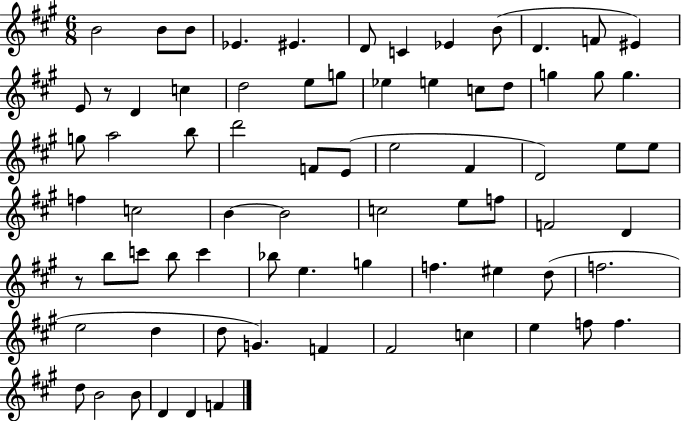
{
  \clef treble
  \numericTimeSignature
  \time 6/8
  \key a \major
  b'2 b'8 b'8 | ees'4. eis'4. | d'8 c'4 ees'4 b'8( | d'4. f'8 eis'4) | \break e'8 r8 d'4 c''4 | d''2 e''8 g''8 | ees''4 e''4 c''8 d''8 | g''4 g''8 g''4. | \break g''8 a''2 b''8 | d'''2 f'8 e'8( | e''2 fis'4 | d'2) e''8 e''8 | \break f''4 c''2 | b'4~ b'2 | c''2 e''8 f''8 | f'2 d'4 | \break r8 b''8 c'''8 b''8 c'''4 | bes''8 e''4. g''4 | f''4. eis''4 d''8( | f''2. | \break e''2 d''4 | d''8 g'4.) f'4 | fis'2 c''4 | e''4 f''8 f''4. | \break d''8 b'2 b'8 | d'4 d'4 f'4 | \bar "|."
}